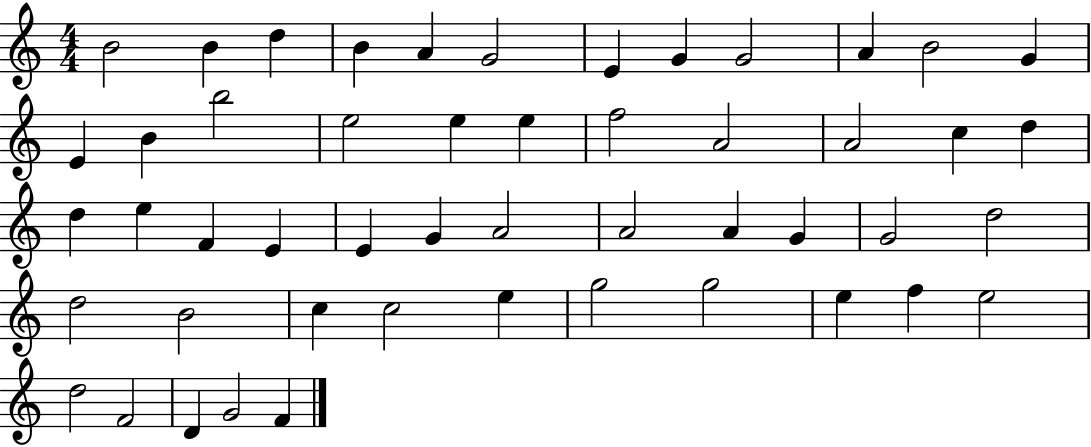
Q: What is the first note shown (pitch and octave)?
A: B4